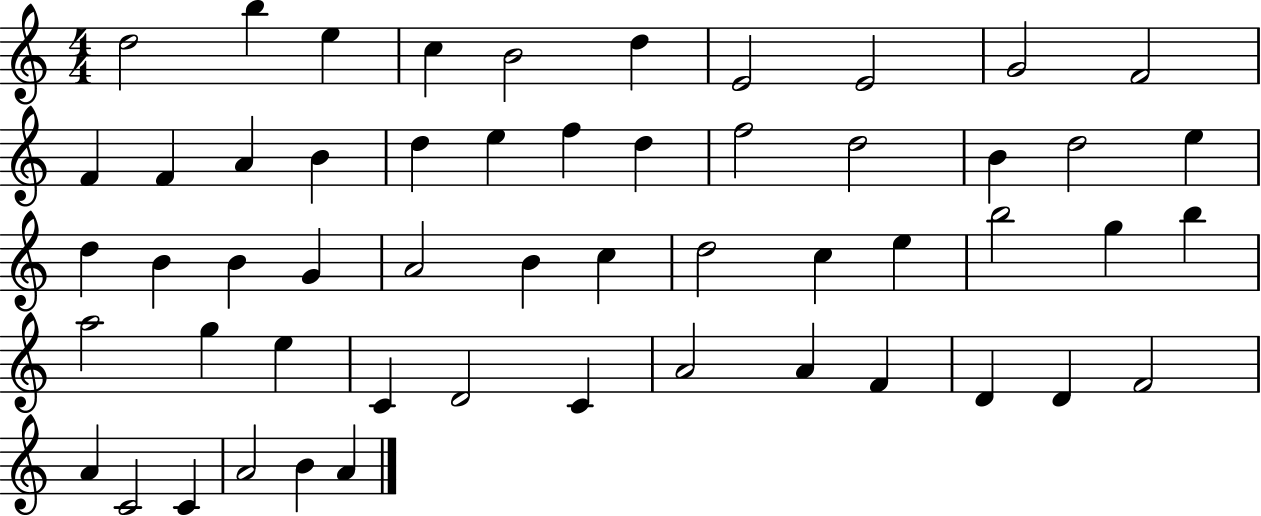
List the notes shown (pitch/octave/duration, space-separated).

D5/h B5/q E5/q C5/q B4/h D5/q E4/h E4/h G4/h F4/h F4/q F4/q A4/q B4/q D5/q E5/q F5/q D5/q F5/h D5/h B4/q D5/h E5/q D5/q B4/q B4/q G4/q A4/h B4/q C5/q D5/h C5/q E5/q B5/h G5/q B5/q A5/h G5/q E5/q C4/q D4/h C4/q A4/h A4/q F4/q D4/q D4/q F4/h A4/q C4/h C4/q A4/h B4/q A4/q